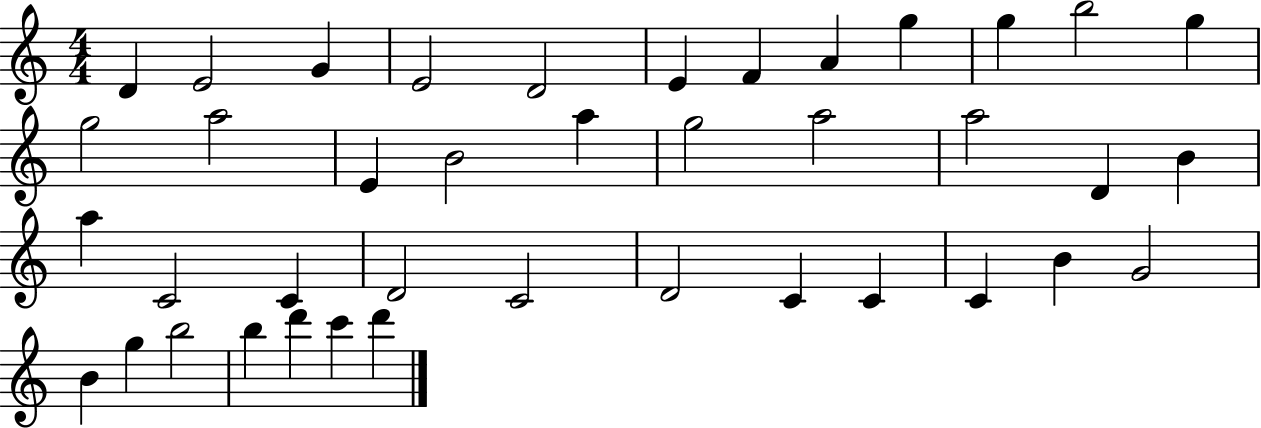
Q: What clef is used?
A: treble